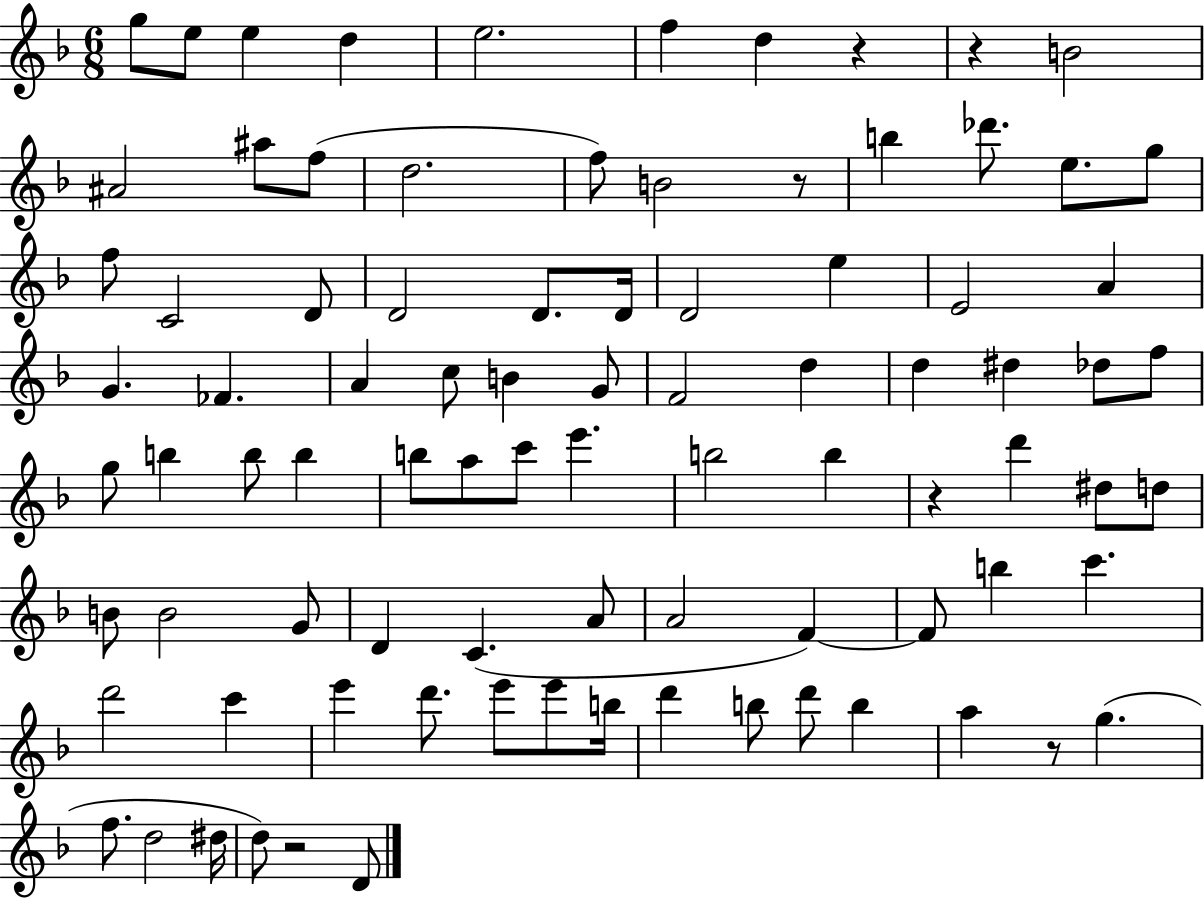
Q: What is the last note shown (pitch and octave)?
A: D4